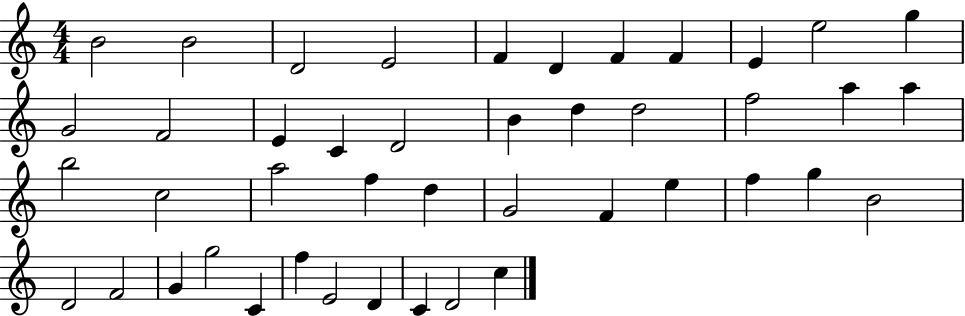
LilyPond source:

{
  \clef treble
  \numericTimeSignature
  \time 4/4
  \key c \major
  b'2 b'2 | d'2 e'2 | f'4 d'4 f'4 f'4 | e'4 e''2 g''4 | \break g'2 f'2 | e'4 c'4 d'2 | b'4 d''4 d''2 | f''2 a''4 a''4 | \break b''2 c''2 | a''2 f''4 d''4 | g'2 f'4 e''4 | f''4 g''4 b'2 | \break d'2 f'2 | g'4 g''2 c'4 | f''4 e'2 d'4 | c'4 d'2 c''4 | \break \bar "|."
}